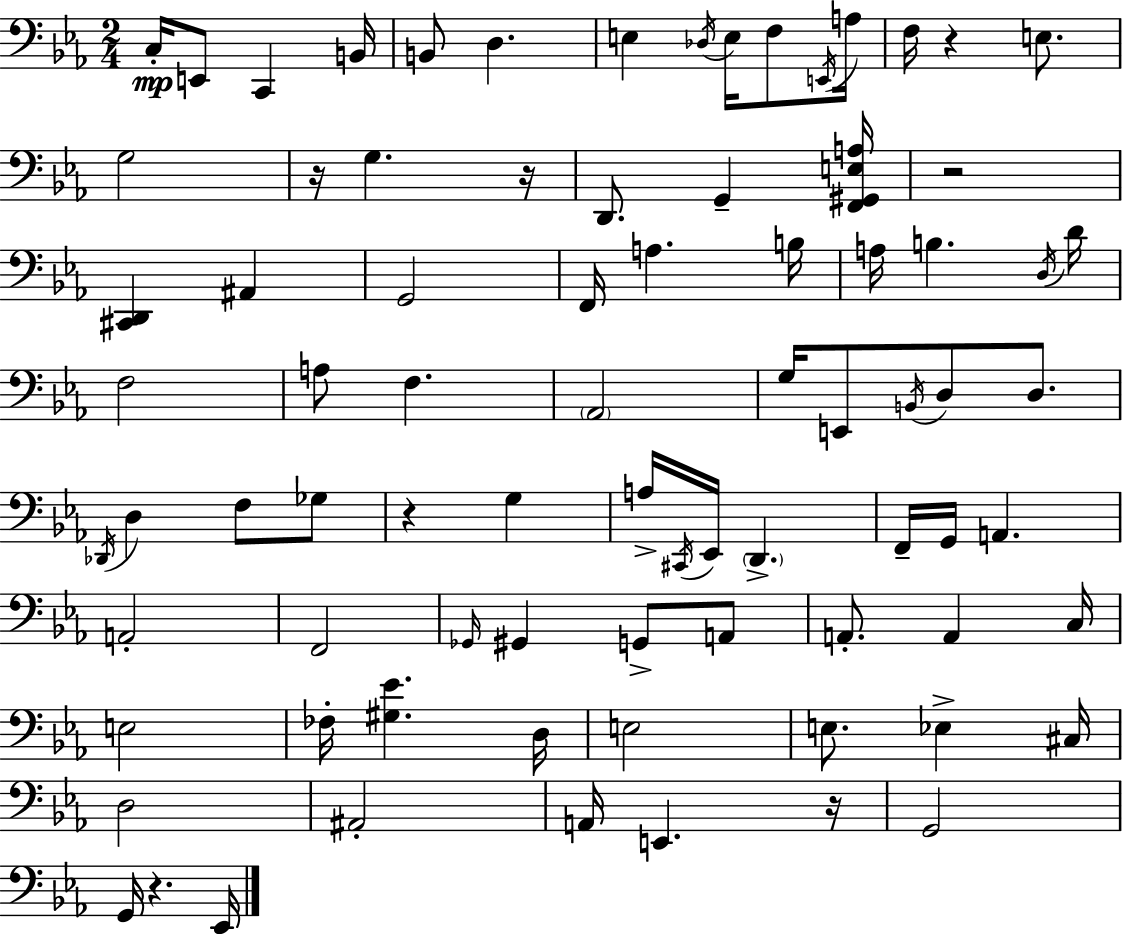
{
  \clef bass
  \numericTimeSignature
  \time 2/4
  \key ees \major
  c16-.\mp e,8 c,4 b,16 | b,8 d4. | e4 \acciaccatura { des16 } e16 f8 \acciaccatura { e,16 } a16 | f16 r4 e8. | \break g2 | r16 g4. r16 | d,8. g,4-- <f, gis, e a>16 | r2 | \break <cis, d,>4 ais,4 | g,2 | f,16 a4. b16 | a16 b4. \acciaccatura { d16 } d'16 | \break f2 | a8 f4. | \parenthesize aes,2 | g16 e,8 \acciaccatura { b,16 } d8 d8. | \break \acciaccatura { des,16 } d4 f8 ges8 | r4 g4 | a16-> \acciaccatura { cis,16 } ees,16 \parenthesize d,4.-> | f,16-- g,16 a,4. | \break a,2-. | f,2 | \grace { ges,16 } gis,4 g,8-> a,8 | a,8.-. a,4 c16 | \break e2 | fes16-. <gis ees'>4. d16 | e2 | e8. ees4-> cis16 | \break d2 | ais,2-. | a,16 e,4. r16 | g,2 | \break g,16 r4. ees,16 | \bar "|."
}